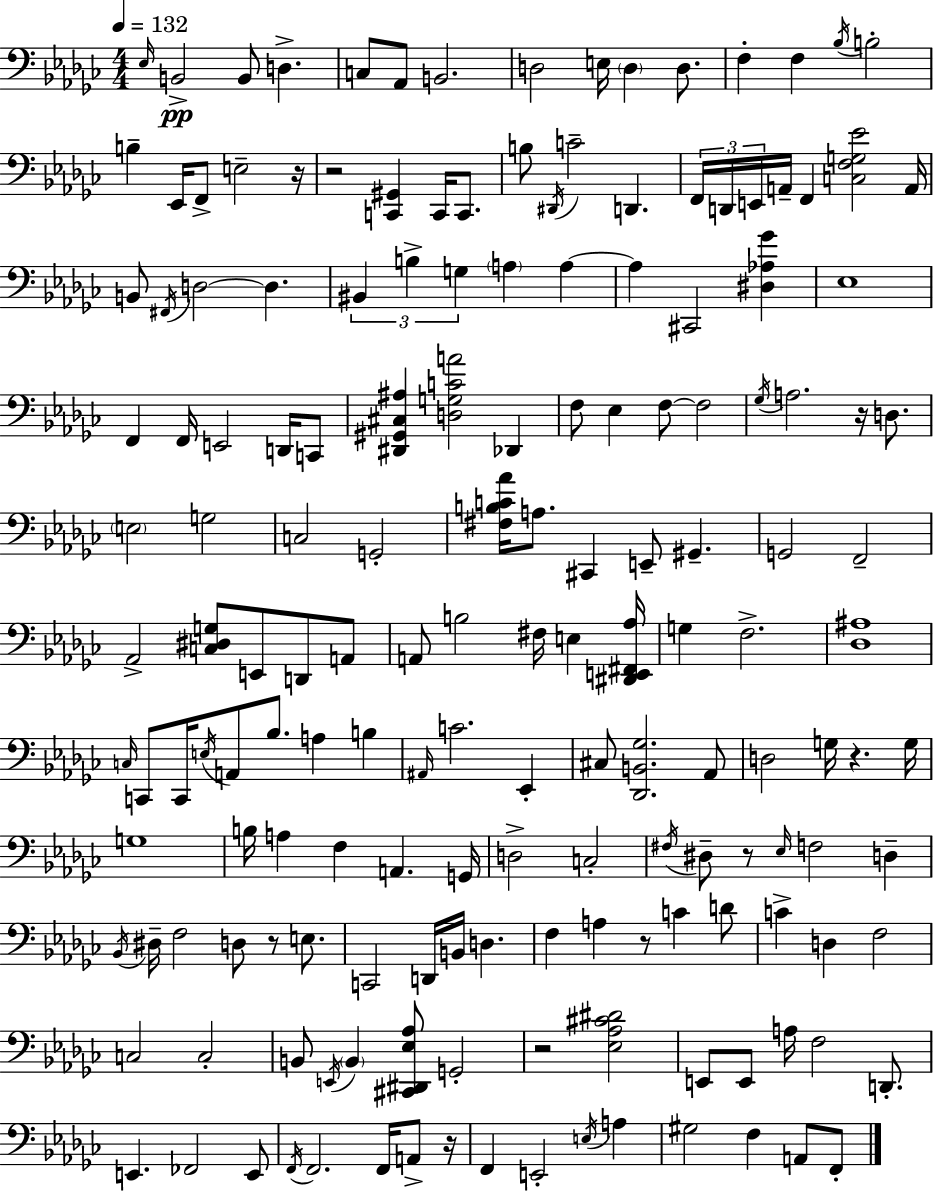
{
  \clef bass
  \numericTimeSignature
  \time 4/4
  \key ees \minor
  \tempo 4 = 132
  \grace { ees16 }\pp b,2-> b,8 d4.-> | c8 aes,8 b,2. | d2 e16 \parenthesize d4 d8. | f4-. f4 \acciaccatura { bes16 } b2-. | \break b4-- ees,16 f,8-> e2-- r16 | r2 <c, gis,>4 c,16 c,8. | b8 \acciaccatura { dis,16 } c'2-- d,4. | \tuplet 3/2 { f,16 d,16 e,16 } a,16-- f,4 <c f g ees'>2 a,16 | \break b,8 \acciaccatura { fis,16 } d2~ d4. | \tuplet 3/2 { bis,4 b4-> g4 } \parenthesize a4 a4~ | a4 cis,2 <dis aes ges'>4 | ees1 | \break f,4 f,16 e,2 d,16 c,8 | <dis, gis, cis ais>4 <d g c' a'>2 des,4 | f8 ees4 f8~ f2 | \acciaccatura { ges16 } a2. r16 d8. | \break \parenthesize e2 g2 | c2 g,2-. | <fis b c' aes'>16 a8. cis,4 e,8-- gis,4.-- | g,2 f,2-- | \break aes,2-> <c dis g>8 e,8 d,8 a,8 | a,8 b2 fis16 e4 <dis, e, fis, aes>16 | g4 f2.-> | <des ais>1 | \break \grace { c16 } c,8 c,16 \acciaccatura { e16 } a,8 bes8. a4 b4 | \grace { ais,16 } c'2. ees,4-. | cis8 <des, b, ges>2. aes,8 | d2 g16 r4. g16 | \break g1 | b16 a4 f4 a,4. g,16 | d2-> c2-. | \acciaccatura { fis16 } dis8-- r8 \grace { ees16 } f2 d4-- | \break \acciaccatura { bes,16 } dis16-- f2 d8 r8 e8. | c,2 d,16 b,16 d4. | f4 a4 r8 c'4 d'8 | c'4-> d4 f2 | \break c2 c2-. | b,8 \acciaccatura { e,16 } \parenthesize b,4 <cis, dis, ees aes>8 g,2-. | r2 <ees aes cis' dis'>2 | e,8 e,8 a16 f2 d,8.-. | \break e,4. fes,2 e,8 | \acciaccatura { f,16 } f,2. f,16 a,8-> r16 | f,4 e,2-. \acciaccatura { e16 } a4 | gis2 f4 a,8 f,8-. | \break \bar "|."
}